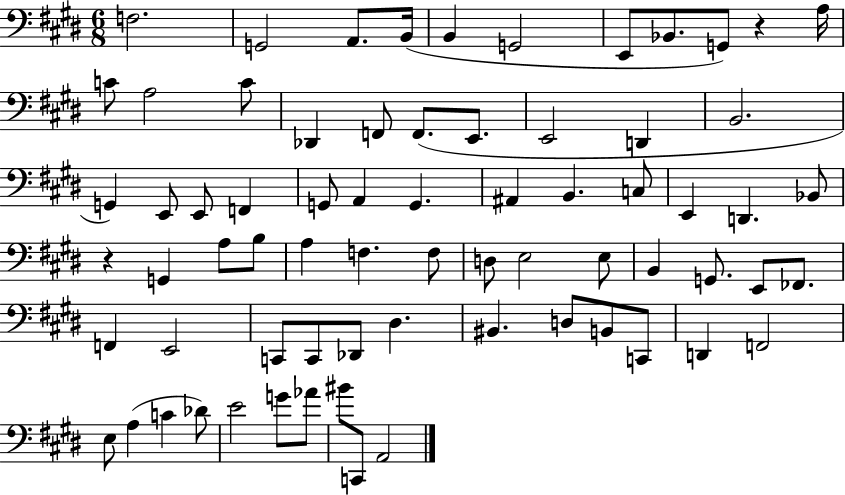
F3/h. G2/h A2/e. B2/s B2/q G2/h E2/e Bb2/e. G2/e R/q A3/s C4/e A3/h C4/e Db2/q F2/e F2/e. E2/e. E2/h D2/q B2/h. G2/q E2/e E2/e F2/q G2/e A2/q G2/q. A#2/q B2/q. C3/e E2/q D2/q. Bb2/e R/q G2/q A3/e B3/e A3/q F3/q. F3/e D3/e E3/h E3/e B2/q G2/e. E2/e Fb2/e. F2/q E2/h C2/e C2/e Db2/e D#3/q. B#2/q. D3/e B2/e C2/e D2/q F2/h E3/e A3/q C4/q Db4/e E4/h G4/e Ab4/e B#4/e C2/e A2/h